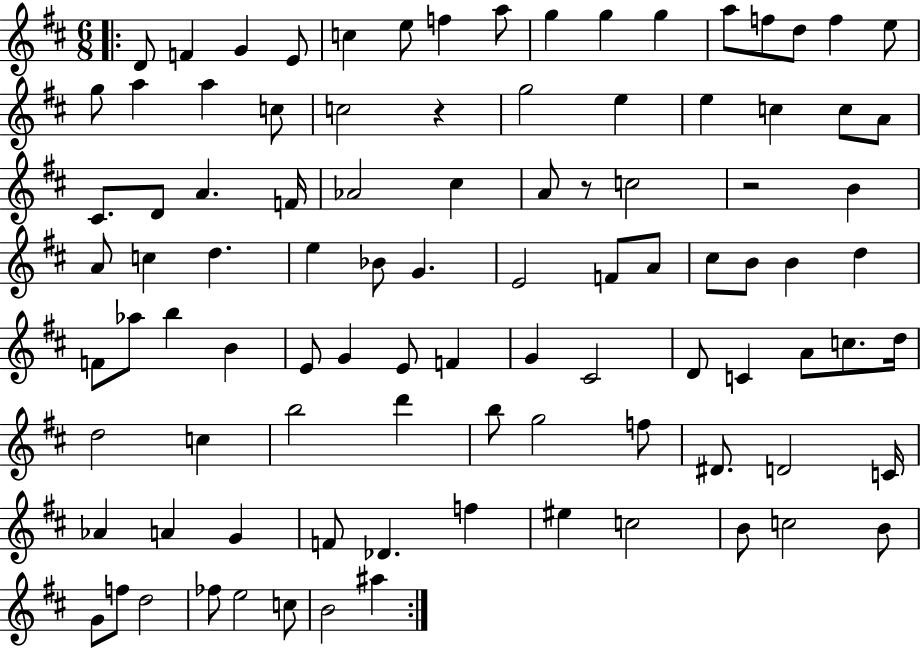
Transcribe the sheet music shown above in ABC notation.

X:1
T:
M:6/8
L:1/8
K:D
|: D =F2 G2 E | =c2 e =f2 a | g2 g2 g2 | a =f d =f2 e |
g a2 a2 =c | =c4 z2 | g4 e2 | e2 =c2 =c A |
C3/2 D A3 =F/2 | _A4 c2 | A z =c4 | z4 B2 |
A =c2 d3 | e2 _B G3 | E4 =F A | c B B2 d2 |
=F _a b2 B2 | E G2 E =F2 | G2 C4 | D =C2 A =c3/2 d/2 |
d4 =c2 | b4 d'2 | b g4 =f | ^D3/2 =D4 =C/2 |
_A2 =A2 G2 | =F _D3 =f2 | ^e2 =c4 | B =c4 B |
G =f d4 | _f e4 =c | B4 ^a2 :|